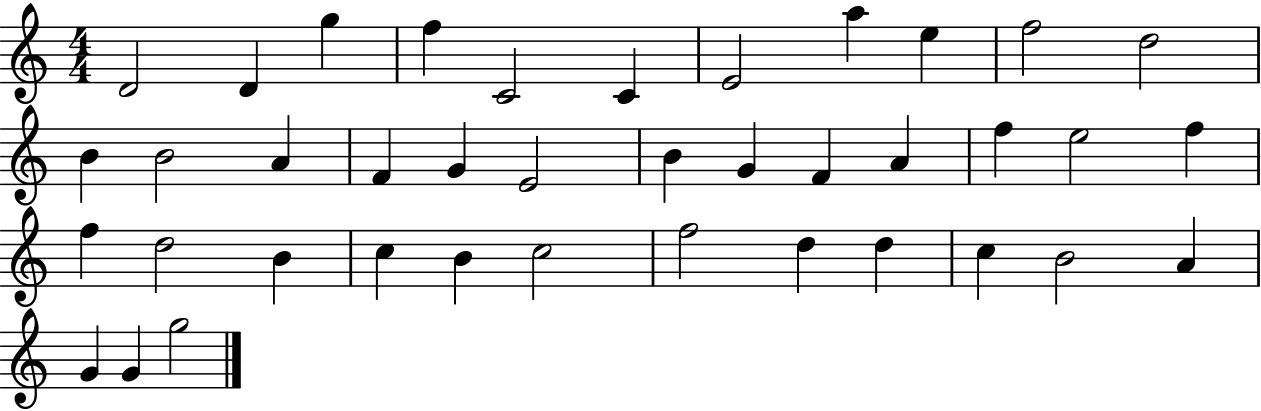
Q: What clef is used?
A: treble